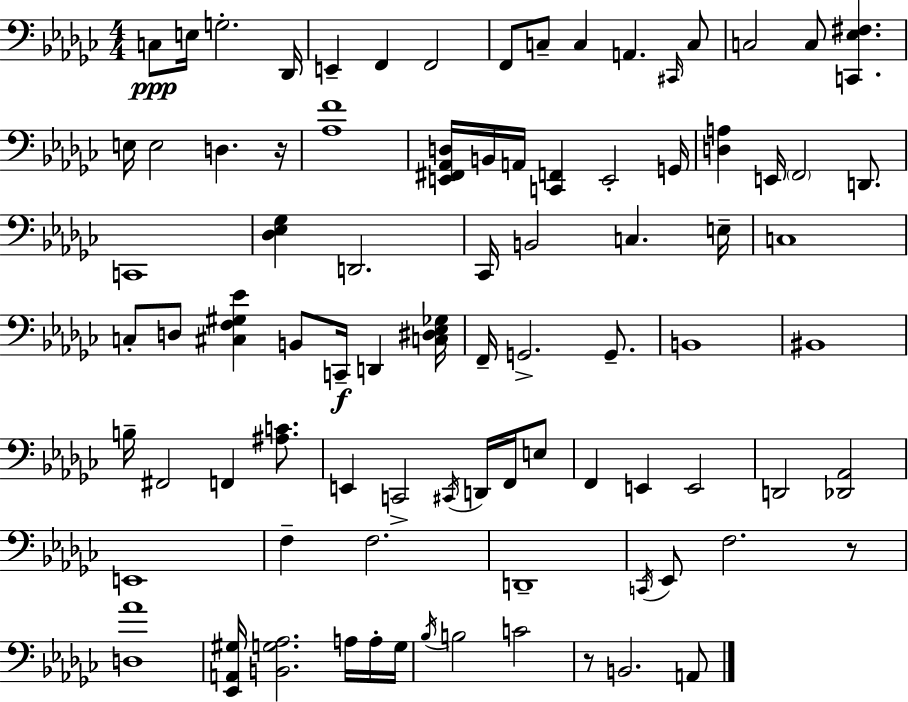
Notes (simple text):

C3/e E3/s G3/h. Db2/s E2/q F2/q F2/h F2/e C3/e C3/q A2/q. {C#2/s} C3/e C3/h C3/e [C2,Eb3,F#3]/q. E3/s E3/h D3/q. R/s [Ab3,F4]/w [E2,F#2,Ab2,D3]/s B2/s A2/s [C2,F2]/q E2/h G2/s [D3,A3]/q E2/s F2/h D2/e. C2/w [Db3,Eb3,Gb3]/q D2/h. Cb2/s B2/h C3/q. E3/s C3/w C3/e D3/e [C#3,F3,G#3,Eb4]/q B2/e C2/s D2/q [C3,D#3,Eb3,Gb3]/s F2/s G2/h. G2/e. B2/w B#2/w B3/s F#2/h F2/q [A#3,C4]/e. E2/q C2/h {C#2/s} D2/s F2/s E3/e F2/q E2/q E2/h D2/h [Db2,Ab2]/h E2/w F3/q F3/h. D2/w {C2/s} Eb2/e F3/h. R/e [D3,Ab4]/w [Eb2,A2,G#3]/s [B2,G3,Ab3]/h. A3/s A3/s G3/s {Bb3/s} B3/h C4/h R/e B2/h. A2/e